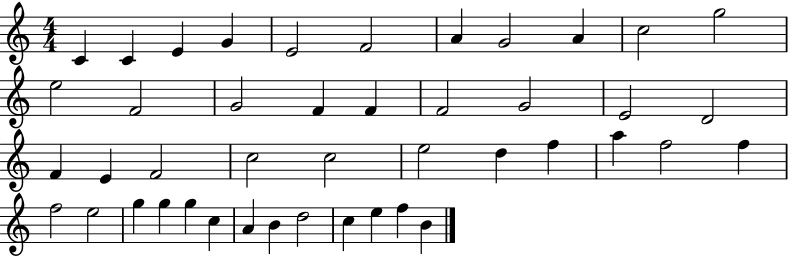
C4/q C4/q E4/q G4/q E4/h F4/h A4/q G4/h A4/q C5/h G5/h E5/h F4/h G4/h F4/q F4/q F4/h G4/h E4/h D4/h F4/q E4/q F4/h C5/h C5/h E5/h D5/q F5/q A5/q F5/h F5/q F5/h E5/h G5/q G5/q G5/q C5/q A4/q B4/q D5/h C5/q E5/q F5/q B4/q